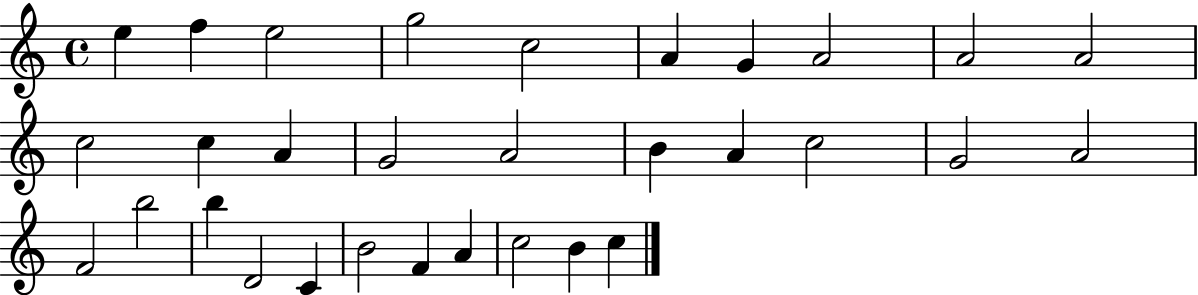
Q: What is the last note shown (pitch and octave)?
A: C5